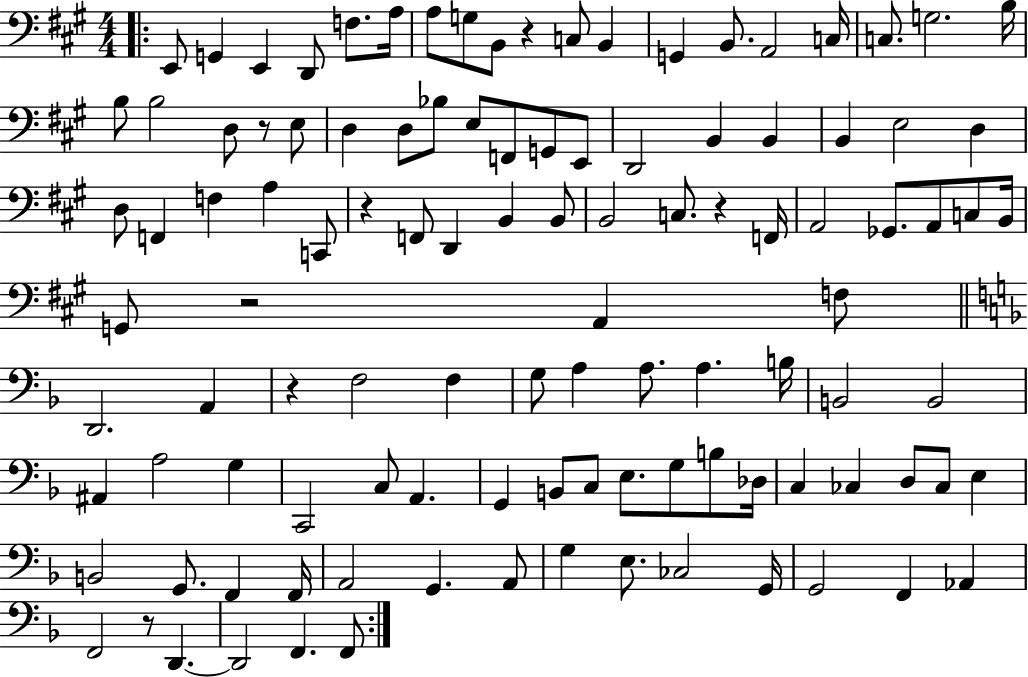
{
  \clef bass
  \numericTimeSignature
  \time 4/4
  \key a \major
  \repeat volta 2 { \bar ".|:" e,8 g,4 e,4 d,8 f8. a16 | a8 g8 b,8 r4 c8 b,4 | g,4 b,8. a,2 c16 | c8. g2. b16 | \break b8 b2 d8 r8 e8 | d4 d8 bes8 e8 f,8 g,8 e,8 | d,2 b,4 b,4 | b,4 e2 d4 | \break d8 f,4 f4 a4 c,8 | r4 f,8 d,4 b,4 b,8 | b,2 c8. r4 f,16 | a,2 ges,8. a,8 c8 b,16 | \break g,8 r2 a,4 f8 | \bar "||" \break \key f \major d,2. a,4 | r4 f2 f4 | g8 a4 a8. a4. b16 | b,2 b,2 | \break ais,4 a2 g4 | c,2 c8 a,4. | g,4 b,8 c8 e8. g8 b8 des16 | c4 ces4 d8 ces8 e4 | \break b,2 g,8. f,4 f,16 | a,2 g,4. a,8 | g4 e8. ces2 g,16 | g,2 f,4 aes,4 | \break f,2 r8 d,4.~ | d,2 f,4. f,8 | }
}